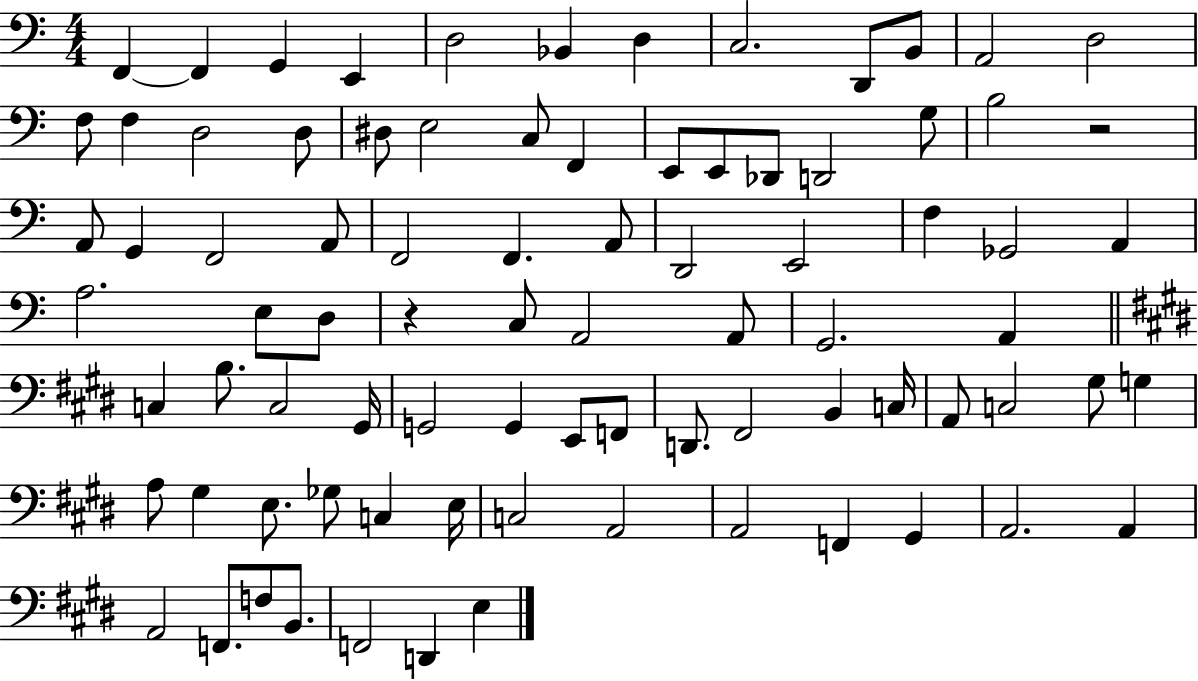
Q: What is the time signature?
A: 4/4